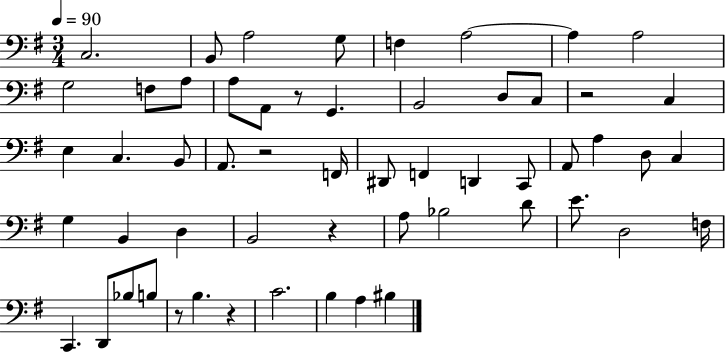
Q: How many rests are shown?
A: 6